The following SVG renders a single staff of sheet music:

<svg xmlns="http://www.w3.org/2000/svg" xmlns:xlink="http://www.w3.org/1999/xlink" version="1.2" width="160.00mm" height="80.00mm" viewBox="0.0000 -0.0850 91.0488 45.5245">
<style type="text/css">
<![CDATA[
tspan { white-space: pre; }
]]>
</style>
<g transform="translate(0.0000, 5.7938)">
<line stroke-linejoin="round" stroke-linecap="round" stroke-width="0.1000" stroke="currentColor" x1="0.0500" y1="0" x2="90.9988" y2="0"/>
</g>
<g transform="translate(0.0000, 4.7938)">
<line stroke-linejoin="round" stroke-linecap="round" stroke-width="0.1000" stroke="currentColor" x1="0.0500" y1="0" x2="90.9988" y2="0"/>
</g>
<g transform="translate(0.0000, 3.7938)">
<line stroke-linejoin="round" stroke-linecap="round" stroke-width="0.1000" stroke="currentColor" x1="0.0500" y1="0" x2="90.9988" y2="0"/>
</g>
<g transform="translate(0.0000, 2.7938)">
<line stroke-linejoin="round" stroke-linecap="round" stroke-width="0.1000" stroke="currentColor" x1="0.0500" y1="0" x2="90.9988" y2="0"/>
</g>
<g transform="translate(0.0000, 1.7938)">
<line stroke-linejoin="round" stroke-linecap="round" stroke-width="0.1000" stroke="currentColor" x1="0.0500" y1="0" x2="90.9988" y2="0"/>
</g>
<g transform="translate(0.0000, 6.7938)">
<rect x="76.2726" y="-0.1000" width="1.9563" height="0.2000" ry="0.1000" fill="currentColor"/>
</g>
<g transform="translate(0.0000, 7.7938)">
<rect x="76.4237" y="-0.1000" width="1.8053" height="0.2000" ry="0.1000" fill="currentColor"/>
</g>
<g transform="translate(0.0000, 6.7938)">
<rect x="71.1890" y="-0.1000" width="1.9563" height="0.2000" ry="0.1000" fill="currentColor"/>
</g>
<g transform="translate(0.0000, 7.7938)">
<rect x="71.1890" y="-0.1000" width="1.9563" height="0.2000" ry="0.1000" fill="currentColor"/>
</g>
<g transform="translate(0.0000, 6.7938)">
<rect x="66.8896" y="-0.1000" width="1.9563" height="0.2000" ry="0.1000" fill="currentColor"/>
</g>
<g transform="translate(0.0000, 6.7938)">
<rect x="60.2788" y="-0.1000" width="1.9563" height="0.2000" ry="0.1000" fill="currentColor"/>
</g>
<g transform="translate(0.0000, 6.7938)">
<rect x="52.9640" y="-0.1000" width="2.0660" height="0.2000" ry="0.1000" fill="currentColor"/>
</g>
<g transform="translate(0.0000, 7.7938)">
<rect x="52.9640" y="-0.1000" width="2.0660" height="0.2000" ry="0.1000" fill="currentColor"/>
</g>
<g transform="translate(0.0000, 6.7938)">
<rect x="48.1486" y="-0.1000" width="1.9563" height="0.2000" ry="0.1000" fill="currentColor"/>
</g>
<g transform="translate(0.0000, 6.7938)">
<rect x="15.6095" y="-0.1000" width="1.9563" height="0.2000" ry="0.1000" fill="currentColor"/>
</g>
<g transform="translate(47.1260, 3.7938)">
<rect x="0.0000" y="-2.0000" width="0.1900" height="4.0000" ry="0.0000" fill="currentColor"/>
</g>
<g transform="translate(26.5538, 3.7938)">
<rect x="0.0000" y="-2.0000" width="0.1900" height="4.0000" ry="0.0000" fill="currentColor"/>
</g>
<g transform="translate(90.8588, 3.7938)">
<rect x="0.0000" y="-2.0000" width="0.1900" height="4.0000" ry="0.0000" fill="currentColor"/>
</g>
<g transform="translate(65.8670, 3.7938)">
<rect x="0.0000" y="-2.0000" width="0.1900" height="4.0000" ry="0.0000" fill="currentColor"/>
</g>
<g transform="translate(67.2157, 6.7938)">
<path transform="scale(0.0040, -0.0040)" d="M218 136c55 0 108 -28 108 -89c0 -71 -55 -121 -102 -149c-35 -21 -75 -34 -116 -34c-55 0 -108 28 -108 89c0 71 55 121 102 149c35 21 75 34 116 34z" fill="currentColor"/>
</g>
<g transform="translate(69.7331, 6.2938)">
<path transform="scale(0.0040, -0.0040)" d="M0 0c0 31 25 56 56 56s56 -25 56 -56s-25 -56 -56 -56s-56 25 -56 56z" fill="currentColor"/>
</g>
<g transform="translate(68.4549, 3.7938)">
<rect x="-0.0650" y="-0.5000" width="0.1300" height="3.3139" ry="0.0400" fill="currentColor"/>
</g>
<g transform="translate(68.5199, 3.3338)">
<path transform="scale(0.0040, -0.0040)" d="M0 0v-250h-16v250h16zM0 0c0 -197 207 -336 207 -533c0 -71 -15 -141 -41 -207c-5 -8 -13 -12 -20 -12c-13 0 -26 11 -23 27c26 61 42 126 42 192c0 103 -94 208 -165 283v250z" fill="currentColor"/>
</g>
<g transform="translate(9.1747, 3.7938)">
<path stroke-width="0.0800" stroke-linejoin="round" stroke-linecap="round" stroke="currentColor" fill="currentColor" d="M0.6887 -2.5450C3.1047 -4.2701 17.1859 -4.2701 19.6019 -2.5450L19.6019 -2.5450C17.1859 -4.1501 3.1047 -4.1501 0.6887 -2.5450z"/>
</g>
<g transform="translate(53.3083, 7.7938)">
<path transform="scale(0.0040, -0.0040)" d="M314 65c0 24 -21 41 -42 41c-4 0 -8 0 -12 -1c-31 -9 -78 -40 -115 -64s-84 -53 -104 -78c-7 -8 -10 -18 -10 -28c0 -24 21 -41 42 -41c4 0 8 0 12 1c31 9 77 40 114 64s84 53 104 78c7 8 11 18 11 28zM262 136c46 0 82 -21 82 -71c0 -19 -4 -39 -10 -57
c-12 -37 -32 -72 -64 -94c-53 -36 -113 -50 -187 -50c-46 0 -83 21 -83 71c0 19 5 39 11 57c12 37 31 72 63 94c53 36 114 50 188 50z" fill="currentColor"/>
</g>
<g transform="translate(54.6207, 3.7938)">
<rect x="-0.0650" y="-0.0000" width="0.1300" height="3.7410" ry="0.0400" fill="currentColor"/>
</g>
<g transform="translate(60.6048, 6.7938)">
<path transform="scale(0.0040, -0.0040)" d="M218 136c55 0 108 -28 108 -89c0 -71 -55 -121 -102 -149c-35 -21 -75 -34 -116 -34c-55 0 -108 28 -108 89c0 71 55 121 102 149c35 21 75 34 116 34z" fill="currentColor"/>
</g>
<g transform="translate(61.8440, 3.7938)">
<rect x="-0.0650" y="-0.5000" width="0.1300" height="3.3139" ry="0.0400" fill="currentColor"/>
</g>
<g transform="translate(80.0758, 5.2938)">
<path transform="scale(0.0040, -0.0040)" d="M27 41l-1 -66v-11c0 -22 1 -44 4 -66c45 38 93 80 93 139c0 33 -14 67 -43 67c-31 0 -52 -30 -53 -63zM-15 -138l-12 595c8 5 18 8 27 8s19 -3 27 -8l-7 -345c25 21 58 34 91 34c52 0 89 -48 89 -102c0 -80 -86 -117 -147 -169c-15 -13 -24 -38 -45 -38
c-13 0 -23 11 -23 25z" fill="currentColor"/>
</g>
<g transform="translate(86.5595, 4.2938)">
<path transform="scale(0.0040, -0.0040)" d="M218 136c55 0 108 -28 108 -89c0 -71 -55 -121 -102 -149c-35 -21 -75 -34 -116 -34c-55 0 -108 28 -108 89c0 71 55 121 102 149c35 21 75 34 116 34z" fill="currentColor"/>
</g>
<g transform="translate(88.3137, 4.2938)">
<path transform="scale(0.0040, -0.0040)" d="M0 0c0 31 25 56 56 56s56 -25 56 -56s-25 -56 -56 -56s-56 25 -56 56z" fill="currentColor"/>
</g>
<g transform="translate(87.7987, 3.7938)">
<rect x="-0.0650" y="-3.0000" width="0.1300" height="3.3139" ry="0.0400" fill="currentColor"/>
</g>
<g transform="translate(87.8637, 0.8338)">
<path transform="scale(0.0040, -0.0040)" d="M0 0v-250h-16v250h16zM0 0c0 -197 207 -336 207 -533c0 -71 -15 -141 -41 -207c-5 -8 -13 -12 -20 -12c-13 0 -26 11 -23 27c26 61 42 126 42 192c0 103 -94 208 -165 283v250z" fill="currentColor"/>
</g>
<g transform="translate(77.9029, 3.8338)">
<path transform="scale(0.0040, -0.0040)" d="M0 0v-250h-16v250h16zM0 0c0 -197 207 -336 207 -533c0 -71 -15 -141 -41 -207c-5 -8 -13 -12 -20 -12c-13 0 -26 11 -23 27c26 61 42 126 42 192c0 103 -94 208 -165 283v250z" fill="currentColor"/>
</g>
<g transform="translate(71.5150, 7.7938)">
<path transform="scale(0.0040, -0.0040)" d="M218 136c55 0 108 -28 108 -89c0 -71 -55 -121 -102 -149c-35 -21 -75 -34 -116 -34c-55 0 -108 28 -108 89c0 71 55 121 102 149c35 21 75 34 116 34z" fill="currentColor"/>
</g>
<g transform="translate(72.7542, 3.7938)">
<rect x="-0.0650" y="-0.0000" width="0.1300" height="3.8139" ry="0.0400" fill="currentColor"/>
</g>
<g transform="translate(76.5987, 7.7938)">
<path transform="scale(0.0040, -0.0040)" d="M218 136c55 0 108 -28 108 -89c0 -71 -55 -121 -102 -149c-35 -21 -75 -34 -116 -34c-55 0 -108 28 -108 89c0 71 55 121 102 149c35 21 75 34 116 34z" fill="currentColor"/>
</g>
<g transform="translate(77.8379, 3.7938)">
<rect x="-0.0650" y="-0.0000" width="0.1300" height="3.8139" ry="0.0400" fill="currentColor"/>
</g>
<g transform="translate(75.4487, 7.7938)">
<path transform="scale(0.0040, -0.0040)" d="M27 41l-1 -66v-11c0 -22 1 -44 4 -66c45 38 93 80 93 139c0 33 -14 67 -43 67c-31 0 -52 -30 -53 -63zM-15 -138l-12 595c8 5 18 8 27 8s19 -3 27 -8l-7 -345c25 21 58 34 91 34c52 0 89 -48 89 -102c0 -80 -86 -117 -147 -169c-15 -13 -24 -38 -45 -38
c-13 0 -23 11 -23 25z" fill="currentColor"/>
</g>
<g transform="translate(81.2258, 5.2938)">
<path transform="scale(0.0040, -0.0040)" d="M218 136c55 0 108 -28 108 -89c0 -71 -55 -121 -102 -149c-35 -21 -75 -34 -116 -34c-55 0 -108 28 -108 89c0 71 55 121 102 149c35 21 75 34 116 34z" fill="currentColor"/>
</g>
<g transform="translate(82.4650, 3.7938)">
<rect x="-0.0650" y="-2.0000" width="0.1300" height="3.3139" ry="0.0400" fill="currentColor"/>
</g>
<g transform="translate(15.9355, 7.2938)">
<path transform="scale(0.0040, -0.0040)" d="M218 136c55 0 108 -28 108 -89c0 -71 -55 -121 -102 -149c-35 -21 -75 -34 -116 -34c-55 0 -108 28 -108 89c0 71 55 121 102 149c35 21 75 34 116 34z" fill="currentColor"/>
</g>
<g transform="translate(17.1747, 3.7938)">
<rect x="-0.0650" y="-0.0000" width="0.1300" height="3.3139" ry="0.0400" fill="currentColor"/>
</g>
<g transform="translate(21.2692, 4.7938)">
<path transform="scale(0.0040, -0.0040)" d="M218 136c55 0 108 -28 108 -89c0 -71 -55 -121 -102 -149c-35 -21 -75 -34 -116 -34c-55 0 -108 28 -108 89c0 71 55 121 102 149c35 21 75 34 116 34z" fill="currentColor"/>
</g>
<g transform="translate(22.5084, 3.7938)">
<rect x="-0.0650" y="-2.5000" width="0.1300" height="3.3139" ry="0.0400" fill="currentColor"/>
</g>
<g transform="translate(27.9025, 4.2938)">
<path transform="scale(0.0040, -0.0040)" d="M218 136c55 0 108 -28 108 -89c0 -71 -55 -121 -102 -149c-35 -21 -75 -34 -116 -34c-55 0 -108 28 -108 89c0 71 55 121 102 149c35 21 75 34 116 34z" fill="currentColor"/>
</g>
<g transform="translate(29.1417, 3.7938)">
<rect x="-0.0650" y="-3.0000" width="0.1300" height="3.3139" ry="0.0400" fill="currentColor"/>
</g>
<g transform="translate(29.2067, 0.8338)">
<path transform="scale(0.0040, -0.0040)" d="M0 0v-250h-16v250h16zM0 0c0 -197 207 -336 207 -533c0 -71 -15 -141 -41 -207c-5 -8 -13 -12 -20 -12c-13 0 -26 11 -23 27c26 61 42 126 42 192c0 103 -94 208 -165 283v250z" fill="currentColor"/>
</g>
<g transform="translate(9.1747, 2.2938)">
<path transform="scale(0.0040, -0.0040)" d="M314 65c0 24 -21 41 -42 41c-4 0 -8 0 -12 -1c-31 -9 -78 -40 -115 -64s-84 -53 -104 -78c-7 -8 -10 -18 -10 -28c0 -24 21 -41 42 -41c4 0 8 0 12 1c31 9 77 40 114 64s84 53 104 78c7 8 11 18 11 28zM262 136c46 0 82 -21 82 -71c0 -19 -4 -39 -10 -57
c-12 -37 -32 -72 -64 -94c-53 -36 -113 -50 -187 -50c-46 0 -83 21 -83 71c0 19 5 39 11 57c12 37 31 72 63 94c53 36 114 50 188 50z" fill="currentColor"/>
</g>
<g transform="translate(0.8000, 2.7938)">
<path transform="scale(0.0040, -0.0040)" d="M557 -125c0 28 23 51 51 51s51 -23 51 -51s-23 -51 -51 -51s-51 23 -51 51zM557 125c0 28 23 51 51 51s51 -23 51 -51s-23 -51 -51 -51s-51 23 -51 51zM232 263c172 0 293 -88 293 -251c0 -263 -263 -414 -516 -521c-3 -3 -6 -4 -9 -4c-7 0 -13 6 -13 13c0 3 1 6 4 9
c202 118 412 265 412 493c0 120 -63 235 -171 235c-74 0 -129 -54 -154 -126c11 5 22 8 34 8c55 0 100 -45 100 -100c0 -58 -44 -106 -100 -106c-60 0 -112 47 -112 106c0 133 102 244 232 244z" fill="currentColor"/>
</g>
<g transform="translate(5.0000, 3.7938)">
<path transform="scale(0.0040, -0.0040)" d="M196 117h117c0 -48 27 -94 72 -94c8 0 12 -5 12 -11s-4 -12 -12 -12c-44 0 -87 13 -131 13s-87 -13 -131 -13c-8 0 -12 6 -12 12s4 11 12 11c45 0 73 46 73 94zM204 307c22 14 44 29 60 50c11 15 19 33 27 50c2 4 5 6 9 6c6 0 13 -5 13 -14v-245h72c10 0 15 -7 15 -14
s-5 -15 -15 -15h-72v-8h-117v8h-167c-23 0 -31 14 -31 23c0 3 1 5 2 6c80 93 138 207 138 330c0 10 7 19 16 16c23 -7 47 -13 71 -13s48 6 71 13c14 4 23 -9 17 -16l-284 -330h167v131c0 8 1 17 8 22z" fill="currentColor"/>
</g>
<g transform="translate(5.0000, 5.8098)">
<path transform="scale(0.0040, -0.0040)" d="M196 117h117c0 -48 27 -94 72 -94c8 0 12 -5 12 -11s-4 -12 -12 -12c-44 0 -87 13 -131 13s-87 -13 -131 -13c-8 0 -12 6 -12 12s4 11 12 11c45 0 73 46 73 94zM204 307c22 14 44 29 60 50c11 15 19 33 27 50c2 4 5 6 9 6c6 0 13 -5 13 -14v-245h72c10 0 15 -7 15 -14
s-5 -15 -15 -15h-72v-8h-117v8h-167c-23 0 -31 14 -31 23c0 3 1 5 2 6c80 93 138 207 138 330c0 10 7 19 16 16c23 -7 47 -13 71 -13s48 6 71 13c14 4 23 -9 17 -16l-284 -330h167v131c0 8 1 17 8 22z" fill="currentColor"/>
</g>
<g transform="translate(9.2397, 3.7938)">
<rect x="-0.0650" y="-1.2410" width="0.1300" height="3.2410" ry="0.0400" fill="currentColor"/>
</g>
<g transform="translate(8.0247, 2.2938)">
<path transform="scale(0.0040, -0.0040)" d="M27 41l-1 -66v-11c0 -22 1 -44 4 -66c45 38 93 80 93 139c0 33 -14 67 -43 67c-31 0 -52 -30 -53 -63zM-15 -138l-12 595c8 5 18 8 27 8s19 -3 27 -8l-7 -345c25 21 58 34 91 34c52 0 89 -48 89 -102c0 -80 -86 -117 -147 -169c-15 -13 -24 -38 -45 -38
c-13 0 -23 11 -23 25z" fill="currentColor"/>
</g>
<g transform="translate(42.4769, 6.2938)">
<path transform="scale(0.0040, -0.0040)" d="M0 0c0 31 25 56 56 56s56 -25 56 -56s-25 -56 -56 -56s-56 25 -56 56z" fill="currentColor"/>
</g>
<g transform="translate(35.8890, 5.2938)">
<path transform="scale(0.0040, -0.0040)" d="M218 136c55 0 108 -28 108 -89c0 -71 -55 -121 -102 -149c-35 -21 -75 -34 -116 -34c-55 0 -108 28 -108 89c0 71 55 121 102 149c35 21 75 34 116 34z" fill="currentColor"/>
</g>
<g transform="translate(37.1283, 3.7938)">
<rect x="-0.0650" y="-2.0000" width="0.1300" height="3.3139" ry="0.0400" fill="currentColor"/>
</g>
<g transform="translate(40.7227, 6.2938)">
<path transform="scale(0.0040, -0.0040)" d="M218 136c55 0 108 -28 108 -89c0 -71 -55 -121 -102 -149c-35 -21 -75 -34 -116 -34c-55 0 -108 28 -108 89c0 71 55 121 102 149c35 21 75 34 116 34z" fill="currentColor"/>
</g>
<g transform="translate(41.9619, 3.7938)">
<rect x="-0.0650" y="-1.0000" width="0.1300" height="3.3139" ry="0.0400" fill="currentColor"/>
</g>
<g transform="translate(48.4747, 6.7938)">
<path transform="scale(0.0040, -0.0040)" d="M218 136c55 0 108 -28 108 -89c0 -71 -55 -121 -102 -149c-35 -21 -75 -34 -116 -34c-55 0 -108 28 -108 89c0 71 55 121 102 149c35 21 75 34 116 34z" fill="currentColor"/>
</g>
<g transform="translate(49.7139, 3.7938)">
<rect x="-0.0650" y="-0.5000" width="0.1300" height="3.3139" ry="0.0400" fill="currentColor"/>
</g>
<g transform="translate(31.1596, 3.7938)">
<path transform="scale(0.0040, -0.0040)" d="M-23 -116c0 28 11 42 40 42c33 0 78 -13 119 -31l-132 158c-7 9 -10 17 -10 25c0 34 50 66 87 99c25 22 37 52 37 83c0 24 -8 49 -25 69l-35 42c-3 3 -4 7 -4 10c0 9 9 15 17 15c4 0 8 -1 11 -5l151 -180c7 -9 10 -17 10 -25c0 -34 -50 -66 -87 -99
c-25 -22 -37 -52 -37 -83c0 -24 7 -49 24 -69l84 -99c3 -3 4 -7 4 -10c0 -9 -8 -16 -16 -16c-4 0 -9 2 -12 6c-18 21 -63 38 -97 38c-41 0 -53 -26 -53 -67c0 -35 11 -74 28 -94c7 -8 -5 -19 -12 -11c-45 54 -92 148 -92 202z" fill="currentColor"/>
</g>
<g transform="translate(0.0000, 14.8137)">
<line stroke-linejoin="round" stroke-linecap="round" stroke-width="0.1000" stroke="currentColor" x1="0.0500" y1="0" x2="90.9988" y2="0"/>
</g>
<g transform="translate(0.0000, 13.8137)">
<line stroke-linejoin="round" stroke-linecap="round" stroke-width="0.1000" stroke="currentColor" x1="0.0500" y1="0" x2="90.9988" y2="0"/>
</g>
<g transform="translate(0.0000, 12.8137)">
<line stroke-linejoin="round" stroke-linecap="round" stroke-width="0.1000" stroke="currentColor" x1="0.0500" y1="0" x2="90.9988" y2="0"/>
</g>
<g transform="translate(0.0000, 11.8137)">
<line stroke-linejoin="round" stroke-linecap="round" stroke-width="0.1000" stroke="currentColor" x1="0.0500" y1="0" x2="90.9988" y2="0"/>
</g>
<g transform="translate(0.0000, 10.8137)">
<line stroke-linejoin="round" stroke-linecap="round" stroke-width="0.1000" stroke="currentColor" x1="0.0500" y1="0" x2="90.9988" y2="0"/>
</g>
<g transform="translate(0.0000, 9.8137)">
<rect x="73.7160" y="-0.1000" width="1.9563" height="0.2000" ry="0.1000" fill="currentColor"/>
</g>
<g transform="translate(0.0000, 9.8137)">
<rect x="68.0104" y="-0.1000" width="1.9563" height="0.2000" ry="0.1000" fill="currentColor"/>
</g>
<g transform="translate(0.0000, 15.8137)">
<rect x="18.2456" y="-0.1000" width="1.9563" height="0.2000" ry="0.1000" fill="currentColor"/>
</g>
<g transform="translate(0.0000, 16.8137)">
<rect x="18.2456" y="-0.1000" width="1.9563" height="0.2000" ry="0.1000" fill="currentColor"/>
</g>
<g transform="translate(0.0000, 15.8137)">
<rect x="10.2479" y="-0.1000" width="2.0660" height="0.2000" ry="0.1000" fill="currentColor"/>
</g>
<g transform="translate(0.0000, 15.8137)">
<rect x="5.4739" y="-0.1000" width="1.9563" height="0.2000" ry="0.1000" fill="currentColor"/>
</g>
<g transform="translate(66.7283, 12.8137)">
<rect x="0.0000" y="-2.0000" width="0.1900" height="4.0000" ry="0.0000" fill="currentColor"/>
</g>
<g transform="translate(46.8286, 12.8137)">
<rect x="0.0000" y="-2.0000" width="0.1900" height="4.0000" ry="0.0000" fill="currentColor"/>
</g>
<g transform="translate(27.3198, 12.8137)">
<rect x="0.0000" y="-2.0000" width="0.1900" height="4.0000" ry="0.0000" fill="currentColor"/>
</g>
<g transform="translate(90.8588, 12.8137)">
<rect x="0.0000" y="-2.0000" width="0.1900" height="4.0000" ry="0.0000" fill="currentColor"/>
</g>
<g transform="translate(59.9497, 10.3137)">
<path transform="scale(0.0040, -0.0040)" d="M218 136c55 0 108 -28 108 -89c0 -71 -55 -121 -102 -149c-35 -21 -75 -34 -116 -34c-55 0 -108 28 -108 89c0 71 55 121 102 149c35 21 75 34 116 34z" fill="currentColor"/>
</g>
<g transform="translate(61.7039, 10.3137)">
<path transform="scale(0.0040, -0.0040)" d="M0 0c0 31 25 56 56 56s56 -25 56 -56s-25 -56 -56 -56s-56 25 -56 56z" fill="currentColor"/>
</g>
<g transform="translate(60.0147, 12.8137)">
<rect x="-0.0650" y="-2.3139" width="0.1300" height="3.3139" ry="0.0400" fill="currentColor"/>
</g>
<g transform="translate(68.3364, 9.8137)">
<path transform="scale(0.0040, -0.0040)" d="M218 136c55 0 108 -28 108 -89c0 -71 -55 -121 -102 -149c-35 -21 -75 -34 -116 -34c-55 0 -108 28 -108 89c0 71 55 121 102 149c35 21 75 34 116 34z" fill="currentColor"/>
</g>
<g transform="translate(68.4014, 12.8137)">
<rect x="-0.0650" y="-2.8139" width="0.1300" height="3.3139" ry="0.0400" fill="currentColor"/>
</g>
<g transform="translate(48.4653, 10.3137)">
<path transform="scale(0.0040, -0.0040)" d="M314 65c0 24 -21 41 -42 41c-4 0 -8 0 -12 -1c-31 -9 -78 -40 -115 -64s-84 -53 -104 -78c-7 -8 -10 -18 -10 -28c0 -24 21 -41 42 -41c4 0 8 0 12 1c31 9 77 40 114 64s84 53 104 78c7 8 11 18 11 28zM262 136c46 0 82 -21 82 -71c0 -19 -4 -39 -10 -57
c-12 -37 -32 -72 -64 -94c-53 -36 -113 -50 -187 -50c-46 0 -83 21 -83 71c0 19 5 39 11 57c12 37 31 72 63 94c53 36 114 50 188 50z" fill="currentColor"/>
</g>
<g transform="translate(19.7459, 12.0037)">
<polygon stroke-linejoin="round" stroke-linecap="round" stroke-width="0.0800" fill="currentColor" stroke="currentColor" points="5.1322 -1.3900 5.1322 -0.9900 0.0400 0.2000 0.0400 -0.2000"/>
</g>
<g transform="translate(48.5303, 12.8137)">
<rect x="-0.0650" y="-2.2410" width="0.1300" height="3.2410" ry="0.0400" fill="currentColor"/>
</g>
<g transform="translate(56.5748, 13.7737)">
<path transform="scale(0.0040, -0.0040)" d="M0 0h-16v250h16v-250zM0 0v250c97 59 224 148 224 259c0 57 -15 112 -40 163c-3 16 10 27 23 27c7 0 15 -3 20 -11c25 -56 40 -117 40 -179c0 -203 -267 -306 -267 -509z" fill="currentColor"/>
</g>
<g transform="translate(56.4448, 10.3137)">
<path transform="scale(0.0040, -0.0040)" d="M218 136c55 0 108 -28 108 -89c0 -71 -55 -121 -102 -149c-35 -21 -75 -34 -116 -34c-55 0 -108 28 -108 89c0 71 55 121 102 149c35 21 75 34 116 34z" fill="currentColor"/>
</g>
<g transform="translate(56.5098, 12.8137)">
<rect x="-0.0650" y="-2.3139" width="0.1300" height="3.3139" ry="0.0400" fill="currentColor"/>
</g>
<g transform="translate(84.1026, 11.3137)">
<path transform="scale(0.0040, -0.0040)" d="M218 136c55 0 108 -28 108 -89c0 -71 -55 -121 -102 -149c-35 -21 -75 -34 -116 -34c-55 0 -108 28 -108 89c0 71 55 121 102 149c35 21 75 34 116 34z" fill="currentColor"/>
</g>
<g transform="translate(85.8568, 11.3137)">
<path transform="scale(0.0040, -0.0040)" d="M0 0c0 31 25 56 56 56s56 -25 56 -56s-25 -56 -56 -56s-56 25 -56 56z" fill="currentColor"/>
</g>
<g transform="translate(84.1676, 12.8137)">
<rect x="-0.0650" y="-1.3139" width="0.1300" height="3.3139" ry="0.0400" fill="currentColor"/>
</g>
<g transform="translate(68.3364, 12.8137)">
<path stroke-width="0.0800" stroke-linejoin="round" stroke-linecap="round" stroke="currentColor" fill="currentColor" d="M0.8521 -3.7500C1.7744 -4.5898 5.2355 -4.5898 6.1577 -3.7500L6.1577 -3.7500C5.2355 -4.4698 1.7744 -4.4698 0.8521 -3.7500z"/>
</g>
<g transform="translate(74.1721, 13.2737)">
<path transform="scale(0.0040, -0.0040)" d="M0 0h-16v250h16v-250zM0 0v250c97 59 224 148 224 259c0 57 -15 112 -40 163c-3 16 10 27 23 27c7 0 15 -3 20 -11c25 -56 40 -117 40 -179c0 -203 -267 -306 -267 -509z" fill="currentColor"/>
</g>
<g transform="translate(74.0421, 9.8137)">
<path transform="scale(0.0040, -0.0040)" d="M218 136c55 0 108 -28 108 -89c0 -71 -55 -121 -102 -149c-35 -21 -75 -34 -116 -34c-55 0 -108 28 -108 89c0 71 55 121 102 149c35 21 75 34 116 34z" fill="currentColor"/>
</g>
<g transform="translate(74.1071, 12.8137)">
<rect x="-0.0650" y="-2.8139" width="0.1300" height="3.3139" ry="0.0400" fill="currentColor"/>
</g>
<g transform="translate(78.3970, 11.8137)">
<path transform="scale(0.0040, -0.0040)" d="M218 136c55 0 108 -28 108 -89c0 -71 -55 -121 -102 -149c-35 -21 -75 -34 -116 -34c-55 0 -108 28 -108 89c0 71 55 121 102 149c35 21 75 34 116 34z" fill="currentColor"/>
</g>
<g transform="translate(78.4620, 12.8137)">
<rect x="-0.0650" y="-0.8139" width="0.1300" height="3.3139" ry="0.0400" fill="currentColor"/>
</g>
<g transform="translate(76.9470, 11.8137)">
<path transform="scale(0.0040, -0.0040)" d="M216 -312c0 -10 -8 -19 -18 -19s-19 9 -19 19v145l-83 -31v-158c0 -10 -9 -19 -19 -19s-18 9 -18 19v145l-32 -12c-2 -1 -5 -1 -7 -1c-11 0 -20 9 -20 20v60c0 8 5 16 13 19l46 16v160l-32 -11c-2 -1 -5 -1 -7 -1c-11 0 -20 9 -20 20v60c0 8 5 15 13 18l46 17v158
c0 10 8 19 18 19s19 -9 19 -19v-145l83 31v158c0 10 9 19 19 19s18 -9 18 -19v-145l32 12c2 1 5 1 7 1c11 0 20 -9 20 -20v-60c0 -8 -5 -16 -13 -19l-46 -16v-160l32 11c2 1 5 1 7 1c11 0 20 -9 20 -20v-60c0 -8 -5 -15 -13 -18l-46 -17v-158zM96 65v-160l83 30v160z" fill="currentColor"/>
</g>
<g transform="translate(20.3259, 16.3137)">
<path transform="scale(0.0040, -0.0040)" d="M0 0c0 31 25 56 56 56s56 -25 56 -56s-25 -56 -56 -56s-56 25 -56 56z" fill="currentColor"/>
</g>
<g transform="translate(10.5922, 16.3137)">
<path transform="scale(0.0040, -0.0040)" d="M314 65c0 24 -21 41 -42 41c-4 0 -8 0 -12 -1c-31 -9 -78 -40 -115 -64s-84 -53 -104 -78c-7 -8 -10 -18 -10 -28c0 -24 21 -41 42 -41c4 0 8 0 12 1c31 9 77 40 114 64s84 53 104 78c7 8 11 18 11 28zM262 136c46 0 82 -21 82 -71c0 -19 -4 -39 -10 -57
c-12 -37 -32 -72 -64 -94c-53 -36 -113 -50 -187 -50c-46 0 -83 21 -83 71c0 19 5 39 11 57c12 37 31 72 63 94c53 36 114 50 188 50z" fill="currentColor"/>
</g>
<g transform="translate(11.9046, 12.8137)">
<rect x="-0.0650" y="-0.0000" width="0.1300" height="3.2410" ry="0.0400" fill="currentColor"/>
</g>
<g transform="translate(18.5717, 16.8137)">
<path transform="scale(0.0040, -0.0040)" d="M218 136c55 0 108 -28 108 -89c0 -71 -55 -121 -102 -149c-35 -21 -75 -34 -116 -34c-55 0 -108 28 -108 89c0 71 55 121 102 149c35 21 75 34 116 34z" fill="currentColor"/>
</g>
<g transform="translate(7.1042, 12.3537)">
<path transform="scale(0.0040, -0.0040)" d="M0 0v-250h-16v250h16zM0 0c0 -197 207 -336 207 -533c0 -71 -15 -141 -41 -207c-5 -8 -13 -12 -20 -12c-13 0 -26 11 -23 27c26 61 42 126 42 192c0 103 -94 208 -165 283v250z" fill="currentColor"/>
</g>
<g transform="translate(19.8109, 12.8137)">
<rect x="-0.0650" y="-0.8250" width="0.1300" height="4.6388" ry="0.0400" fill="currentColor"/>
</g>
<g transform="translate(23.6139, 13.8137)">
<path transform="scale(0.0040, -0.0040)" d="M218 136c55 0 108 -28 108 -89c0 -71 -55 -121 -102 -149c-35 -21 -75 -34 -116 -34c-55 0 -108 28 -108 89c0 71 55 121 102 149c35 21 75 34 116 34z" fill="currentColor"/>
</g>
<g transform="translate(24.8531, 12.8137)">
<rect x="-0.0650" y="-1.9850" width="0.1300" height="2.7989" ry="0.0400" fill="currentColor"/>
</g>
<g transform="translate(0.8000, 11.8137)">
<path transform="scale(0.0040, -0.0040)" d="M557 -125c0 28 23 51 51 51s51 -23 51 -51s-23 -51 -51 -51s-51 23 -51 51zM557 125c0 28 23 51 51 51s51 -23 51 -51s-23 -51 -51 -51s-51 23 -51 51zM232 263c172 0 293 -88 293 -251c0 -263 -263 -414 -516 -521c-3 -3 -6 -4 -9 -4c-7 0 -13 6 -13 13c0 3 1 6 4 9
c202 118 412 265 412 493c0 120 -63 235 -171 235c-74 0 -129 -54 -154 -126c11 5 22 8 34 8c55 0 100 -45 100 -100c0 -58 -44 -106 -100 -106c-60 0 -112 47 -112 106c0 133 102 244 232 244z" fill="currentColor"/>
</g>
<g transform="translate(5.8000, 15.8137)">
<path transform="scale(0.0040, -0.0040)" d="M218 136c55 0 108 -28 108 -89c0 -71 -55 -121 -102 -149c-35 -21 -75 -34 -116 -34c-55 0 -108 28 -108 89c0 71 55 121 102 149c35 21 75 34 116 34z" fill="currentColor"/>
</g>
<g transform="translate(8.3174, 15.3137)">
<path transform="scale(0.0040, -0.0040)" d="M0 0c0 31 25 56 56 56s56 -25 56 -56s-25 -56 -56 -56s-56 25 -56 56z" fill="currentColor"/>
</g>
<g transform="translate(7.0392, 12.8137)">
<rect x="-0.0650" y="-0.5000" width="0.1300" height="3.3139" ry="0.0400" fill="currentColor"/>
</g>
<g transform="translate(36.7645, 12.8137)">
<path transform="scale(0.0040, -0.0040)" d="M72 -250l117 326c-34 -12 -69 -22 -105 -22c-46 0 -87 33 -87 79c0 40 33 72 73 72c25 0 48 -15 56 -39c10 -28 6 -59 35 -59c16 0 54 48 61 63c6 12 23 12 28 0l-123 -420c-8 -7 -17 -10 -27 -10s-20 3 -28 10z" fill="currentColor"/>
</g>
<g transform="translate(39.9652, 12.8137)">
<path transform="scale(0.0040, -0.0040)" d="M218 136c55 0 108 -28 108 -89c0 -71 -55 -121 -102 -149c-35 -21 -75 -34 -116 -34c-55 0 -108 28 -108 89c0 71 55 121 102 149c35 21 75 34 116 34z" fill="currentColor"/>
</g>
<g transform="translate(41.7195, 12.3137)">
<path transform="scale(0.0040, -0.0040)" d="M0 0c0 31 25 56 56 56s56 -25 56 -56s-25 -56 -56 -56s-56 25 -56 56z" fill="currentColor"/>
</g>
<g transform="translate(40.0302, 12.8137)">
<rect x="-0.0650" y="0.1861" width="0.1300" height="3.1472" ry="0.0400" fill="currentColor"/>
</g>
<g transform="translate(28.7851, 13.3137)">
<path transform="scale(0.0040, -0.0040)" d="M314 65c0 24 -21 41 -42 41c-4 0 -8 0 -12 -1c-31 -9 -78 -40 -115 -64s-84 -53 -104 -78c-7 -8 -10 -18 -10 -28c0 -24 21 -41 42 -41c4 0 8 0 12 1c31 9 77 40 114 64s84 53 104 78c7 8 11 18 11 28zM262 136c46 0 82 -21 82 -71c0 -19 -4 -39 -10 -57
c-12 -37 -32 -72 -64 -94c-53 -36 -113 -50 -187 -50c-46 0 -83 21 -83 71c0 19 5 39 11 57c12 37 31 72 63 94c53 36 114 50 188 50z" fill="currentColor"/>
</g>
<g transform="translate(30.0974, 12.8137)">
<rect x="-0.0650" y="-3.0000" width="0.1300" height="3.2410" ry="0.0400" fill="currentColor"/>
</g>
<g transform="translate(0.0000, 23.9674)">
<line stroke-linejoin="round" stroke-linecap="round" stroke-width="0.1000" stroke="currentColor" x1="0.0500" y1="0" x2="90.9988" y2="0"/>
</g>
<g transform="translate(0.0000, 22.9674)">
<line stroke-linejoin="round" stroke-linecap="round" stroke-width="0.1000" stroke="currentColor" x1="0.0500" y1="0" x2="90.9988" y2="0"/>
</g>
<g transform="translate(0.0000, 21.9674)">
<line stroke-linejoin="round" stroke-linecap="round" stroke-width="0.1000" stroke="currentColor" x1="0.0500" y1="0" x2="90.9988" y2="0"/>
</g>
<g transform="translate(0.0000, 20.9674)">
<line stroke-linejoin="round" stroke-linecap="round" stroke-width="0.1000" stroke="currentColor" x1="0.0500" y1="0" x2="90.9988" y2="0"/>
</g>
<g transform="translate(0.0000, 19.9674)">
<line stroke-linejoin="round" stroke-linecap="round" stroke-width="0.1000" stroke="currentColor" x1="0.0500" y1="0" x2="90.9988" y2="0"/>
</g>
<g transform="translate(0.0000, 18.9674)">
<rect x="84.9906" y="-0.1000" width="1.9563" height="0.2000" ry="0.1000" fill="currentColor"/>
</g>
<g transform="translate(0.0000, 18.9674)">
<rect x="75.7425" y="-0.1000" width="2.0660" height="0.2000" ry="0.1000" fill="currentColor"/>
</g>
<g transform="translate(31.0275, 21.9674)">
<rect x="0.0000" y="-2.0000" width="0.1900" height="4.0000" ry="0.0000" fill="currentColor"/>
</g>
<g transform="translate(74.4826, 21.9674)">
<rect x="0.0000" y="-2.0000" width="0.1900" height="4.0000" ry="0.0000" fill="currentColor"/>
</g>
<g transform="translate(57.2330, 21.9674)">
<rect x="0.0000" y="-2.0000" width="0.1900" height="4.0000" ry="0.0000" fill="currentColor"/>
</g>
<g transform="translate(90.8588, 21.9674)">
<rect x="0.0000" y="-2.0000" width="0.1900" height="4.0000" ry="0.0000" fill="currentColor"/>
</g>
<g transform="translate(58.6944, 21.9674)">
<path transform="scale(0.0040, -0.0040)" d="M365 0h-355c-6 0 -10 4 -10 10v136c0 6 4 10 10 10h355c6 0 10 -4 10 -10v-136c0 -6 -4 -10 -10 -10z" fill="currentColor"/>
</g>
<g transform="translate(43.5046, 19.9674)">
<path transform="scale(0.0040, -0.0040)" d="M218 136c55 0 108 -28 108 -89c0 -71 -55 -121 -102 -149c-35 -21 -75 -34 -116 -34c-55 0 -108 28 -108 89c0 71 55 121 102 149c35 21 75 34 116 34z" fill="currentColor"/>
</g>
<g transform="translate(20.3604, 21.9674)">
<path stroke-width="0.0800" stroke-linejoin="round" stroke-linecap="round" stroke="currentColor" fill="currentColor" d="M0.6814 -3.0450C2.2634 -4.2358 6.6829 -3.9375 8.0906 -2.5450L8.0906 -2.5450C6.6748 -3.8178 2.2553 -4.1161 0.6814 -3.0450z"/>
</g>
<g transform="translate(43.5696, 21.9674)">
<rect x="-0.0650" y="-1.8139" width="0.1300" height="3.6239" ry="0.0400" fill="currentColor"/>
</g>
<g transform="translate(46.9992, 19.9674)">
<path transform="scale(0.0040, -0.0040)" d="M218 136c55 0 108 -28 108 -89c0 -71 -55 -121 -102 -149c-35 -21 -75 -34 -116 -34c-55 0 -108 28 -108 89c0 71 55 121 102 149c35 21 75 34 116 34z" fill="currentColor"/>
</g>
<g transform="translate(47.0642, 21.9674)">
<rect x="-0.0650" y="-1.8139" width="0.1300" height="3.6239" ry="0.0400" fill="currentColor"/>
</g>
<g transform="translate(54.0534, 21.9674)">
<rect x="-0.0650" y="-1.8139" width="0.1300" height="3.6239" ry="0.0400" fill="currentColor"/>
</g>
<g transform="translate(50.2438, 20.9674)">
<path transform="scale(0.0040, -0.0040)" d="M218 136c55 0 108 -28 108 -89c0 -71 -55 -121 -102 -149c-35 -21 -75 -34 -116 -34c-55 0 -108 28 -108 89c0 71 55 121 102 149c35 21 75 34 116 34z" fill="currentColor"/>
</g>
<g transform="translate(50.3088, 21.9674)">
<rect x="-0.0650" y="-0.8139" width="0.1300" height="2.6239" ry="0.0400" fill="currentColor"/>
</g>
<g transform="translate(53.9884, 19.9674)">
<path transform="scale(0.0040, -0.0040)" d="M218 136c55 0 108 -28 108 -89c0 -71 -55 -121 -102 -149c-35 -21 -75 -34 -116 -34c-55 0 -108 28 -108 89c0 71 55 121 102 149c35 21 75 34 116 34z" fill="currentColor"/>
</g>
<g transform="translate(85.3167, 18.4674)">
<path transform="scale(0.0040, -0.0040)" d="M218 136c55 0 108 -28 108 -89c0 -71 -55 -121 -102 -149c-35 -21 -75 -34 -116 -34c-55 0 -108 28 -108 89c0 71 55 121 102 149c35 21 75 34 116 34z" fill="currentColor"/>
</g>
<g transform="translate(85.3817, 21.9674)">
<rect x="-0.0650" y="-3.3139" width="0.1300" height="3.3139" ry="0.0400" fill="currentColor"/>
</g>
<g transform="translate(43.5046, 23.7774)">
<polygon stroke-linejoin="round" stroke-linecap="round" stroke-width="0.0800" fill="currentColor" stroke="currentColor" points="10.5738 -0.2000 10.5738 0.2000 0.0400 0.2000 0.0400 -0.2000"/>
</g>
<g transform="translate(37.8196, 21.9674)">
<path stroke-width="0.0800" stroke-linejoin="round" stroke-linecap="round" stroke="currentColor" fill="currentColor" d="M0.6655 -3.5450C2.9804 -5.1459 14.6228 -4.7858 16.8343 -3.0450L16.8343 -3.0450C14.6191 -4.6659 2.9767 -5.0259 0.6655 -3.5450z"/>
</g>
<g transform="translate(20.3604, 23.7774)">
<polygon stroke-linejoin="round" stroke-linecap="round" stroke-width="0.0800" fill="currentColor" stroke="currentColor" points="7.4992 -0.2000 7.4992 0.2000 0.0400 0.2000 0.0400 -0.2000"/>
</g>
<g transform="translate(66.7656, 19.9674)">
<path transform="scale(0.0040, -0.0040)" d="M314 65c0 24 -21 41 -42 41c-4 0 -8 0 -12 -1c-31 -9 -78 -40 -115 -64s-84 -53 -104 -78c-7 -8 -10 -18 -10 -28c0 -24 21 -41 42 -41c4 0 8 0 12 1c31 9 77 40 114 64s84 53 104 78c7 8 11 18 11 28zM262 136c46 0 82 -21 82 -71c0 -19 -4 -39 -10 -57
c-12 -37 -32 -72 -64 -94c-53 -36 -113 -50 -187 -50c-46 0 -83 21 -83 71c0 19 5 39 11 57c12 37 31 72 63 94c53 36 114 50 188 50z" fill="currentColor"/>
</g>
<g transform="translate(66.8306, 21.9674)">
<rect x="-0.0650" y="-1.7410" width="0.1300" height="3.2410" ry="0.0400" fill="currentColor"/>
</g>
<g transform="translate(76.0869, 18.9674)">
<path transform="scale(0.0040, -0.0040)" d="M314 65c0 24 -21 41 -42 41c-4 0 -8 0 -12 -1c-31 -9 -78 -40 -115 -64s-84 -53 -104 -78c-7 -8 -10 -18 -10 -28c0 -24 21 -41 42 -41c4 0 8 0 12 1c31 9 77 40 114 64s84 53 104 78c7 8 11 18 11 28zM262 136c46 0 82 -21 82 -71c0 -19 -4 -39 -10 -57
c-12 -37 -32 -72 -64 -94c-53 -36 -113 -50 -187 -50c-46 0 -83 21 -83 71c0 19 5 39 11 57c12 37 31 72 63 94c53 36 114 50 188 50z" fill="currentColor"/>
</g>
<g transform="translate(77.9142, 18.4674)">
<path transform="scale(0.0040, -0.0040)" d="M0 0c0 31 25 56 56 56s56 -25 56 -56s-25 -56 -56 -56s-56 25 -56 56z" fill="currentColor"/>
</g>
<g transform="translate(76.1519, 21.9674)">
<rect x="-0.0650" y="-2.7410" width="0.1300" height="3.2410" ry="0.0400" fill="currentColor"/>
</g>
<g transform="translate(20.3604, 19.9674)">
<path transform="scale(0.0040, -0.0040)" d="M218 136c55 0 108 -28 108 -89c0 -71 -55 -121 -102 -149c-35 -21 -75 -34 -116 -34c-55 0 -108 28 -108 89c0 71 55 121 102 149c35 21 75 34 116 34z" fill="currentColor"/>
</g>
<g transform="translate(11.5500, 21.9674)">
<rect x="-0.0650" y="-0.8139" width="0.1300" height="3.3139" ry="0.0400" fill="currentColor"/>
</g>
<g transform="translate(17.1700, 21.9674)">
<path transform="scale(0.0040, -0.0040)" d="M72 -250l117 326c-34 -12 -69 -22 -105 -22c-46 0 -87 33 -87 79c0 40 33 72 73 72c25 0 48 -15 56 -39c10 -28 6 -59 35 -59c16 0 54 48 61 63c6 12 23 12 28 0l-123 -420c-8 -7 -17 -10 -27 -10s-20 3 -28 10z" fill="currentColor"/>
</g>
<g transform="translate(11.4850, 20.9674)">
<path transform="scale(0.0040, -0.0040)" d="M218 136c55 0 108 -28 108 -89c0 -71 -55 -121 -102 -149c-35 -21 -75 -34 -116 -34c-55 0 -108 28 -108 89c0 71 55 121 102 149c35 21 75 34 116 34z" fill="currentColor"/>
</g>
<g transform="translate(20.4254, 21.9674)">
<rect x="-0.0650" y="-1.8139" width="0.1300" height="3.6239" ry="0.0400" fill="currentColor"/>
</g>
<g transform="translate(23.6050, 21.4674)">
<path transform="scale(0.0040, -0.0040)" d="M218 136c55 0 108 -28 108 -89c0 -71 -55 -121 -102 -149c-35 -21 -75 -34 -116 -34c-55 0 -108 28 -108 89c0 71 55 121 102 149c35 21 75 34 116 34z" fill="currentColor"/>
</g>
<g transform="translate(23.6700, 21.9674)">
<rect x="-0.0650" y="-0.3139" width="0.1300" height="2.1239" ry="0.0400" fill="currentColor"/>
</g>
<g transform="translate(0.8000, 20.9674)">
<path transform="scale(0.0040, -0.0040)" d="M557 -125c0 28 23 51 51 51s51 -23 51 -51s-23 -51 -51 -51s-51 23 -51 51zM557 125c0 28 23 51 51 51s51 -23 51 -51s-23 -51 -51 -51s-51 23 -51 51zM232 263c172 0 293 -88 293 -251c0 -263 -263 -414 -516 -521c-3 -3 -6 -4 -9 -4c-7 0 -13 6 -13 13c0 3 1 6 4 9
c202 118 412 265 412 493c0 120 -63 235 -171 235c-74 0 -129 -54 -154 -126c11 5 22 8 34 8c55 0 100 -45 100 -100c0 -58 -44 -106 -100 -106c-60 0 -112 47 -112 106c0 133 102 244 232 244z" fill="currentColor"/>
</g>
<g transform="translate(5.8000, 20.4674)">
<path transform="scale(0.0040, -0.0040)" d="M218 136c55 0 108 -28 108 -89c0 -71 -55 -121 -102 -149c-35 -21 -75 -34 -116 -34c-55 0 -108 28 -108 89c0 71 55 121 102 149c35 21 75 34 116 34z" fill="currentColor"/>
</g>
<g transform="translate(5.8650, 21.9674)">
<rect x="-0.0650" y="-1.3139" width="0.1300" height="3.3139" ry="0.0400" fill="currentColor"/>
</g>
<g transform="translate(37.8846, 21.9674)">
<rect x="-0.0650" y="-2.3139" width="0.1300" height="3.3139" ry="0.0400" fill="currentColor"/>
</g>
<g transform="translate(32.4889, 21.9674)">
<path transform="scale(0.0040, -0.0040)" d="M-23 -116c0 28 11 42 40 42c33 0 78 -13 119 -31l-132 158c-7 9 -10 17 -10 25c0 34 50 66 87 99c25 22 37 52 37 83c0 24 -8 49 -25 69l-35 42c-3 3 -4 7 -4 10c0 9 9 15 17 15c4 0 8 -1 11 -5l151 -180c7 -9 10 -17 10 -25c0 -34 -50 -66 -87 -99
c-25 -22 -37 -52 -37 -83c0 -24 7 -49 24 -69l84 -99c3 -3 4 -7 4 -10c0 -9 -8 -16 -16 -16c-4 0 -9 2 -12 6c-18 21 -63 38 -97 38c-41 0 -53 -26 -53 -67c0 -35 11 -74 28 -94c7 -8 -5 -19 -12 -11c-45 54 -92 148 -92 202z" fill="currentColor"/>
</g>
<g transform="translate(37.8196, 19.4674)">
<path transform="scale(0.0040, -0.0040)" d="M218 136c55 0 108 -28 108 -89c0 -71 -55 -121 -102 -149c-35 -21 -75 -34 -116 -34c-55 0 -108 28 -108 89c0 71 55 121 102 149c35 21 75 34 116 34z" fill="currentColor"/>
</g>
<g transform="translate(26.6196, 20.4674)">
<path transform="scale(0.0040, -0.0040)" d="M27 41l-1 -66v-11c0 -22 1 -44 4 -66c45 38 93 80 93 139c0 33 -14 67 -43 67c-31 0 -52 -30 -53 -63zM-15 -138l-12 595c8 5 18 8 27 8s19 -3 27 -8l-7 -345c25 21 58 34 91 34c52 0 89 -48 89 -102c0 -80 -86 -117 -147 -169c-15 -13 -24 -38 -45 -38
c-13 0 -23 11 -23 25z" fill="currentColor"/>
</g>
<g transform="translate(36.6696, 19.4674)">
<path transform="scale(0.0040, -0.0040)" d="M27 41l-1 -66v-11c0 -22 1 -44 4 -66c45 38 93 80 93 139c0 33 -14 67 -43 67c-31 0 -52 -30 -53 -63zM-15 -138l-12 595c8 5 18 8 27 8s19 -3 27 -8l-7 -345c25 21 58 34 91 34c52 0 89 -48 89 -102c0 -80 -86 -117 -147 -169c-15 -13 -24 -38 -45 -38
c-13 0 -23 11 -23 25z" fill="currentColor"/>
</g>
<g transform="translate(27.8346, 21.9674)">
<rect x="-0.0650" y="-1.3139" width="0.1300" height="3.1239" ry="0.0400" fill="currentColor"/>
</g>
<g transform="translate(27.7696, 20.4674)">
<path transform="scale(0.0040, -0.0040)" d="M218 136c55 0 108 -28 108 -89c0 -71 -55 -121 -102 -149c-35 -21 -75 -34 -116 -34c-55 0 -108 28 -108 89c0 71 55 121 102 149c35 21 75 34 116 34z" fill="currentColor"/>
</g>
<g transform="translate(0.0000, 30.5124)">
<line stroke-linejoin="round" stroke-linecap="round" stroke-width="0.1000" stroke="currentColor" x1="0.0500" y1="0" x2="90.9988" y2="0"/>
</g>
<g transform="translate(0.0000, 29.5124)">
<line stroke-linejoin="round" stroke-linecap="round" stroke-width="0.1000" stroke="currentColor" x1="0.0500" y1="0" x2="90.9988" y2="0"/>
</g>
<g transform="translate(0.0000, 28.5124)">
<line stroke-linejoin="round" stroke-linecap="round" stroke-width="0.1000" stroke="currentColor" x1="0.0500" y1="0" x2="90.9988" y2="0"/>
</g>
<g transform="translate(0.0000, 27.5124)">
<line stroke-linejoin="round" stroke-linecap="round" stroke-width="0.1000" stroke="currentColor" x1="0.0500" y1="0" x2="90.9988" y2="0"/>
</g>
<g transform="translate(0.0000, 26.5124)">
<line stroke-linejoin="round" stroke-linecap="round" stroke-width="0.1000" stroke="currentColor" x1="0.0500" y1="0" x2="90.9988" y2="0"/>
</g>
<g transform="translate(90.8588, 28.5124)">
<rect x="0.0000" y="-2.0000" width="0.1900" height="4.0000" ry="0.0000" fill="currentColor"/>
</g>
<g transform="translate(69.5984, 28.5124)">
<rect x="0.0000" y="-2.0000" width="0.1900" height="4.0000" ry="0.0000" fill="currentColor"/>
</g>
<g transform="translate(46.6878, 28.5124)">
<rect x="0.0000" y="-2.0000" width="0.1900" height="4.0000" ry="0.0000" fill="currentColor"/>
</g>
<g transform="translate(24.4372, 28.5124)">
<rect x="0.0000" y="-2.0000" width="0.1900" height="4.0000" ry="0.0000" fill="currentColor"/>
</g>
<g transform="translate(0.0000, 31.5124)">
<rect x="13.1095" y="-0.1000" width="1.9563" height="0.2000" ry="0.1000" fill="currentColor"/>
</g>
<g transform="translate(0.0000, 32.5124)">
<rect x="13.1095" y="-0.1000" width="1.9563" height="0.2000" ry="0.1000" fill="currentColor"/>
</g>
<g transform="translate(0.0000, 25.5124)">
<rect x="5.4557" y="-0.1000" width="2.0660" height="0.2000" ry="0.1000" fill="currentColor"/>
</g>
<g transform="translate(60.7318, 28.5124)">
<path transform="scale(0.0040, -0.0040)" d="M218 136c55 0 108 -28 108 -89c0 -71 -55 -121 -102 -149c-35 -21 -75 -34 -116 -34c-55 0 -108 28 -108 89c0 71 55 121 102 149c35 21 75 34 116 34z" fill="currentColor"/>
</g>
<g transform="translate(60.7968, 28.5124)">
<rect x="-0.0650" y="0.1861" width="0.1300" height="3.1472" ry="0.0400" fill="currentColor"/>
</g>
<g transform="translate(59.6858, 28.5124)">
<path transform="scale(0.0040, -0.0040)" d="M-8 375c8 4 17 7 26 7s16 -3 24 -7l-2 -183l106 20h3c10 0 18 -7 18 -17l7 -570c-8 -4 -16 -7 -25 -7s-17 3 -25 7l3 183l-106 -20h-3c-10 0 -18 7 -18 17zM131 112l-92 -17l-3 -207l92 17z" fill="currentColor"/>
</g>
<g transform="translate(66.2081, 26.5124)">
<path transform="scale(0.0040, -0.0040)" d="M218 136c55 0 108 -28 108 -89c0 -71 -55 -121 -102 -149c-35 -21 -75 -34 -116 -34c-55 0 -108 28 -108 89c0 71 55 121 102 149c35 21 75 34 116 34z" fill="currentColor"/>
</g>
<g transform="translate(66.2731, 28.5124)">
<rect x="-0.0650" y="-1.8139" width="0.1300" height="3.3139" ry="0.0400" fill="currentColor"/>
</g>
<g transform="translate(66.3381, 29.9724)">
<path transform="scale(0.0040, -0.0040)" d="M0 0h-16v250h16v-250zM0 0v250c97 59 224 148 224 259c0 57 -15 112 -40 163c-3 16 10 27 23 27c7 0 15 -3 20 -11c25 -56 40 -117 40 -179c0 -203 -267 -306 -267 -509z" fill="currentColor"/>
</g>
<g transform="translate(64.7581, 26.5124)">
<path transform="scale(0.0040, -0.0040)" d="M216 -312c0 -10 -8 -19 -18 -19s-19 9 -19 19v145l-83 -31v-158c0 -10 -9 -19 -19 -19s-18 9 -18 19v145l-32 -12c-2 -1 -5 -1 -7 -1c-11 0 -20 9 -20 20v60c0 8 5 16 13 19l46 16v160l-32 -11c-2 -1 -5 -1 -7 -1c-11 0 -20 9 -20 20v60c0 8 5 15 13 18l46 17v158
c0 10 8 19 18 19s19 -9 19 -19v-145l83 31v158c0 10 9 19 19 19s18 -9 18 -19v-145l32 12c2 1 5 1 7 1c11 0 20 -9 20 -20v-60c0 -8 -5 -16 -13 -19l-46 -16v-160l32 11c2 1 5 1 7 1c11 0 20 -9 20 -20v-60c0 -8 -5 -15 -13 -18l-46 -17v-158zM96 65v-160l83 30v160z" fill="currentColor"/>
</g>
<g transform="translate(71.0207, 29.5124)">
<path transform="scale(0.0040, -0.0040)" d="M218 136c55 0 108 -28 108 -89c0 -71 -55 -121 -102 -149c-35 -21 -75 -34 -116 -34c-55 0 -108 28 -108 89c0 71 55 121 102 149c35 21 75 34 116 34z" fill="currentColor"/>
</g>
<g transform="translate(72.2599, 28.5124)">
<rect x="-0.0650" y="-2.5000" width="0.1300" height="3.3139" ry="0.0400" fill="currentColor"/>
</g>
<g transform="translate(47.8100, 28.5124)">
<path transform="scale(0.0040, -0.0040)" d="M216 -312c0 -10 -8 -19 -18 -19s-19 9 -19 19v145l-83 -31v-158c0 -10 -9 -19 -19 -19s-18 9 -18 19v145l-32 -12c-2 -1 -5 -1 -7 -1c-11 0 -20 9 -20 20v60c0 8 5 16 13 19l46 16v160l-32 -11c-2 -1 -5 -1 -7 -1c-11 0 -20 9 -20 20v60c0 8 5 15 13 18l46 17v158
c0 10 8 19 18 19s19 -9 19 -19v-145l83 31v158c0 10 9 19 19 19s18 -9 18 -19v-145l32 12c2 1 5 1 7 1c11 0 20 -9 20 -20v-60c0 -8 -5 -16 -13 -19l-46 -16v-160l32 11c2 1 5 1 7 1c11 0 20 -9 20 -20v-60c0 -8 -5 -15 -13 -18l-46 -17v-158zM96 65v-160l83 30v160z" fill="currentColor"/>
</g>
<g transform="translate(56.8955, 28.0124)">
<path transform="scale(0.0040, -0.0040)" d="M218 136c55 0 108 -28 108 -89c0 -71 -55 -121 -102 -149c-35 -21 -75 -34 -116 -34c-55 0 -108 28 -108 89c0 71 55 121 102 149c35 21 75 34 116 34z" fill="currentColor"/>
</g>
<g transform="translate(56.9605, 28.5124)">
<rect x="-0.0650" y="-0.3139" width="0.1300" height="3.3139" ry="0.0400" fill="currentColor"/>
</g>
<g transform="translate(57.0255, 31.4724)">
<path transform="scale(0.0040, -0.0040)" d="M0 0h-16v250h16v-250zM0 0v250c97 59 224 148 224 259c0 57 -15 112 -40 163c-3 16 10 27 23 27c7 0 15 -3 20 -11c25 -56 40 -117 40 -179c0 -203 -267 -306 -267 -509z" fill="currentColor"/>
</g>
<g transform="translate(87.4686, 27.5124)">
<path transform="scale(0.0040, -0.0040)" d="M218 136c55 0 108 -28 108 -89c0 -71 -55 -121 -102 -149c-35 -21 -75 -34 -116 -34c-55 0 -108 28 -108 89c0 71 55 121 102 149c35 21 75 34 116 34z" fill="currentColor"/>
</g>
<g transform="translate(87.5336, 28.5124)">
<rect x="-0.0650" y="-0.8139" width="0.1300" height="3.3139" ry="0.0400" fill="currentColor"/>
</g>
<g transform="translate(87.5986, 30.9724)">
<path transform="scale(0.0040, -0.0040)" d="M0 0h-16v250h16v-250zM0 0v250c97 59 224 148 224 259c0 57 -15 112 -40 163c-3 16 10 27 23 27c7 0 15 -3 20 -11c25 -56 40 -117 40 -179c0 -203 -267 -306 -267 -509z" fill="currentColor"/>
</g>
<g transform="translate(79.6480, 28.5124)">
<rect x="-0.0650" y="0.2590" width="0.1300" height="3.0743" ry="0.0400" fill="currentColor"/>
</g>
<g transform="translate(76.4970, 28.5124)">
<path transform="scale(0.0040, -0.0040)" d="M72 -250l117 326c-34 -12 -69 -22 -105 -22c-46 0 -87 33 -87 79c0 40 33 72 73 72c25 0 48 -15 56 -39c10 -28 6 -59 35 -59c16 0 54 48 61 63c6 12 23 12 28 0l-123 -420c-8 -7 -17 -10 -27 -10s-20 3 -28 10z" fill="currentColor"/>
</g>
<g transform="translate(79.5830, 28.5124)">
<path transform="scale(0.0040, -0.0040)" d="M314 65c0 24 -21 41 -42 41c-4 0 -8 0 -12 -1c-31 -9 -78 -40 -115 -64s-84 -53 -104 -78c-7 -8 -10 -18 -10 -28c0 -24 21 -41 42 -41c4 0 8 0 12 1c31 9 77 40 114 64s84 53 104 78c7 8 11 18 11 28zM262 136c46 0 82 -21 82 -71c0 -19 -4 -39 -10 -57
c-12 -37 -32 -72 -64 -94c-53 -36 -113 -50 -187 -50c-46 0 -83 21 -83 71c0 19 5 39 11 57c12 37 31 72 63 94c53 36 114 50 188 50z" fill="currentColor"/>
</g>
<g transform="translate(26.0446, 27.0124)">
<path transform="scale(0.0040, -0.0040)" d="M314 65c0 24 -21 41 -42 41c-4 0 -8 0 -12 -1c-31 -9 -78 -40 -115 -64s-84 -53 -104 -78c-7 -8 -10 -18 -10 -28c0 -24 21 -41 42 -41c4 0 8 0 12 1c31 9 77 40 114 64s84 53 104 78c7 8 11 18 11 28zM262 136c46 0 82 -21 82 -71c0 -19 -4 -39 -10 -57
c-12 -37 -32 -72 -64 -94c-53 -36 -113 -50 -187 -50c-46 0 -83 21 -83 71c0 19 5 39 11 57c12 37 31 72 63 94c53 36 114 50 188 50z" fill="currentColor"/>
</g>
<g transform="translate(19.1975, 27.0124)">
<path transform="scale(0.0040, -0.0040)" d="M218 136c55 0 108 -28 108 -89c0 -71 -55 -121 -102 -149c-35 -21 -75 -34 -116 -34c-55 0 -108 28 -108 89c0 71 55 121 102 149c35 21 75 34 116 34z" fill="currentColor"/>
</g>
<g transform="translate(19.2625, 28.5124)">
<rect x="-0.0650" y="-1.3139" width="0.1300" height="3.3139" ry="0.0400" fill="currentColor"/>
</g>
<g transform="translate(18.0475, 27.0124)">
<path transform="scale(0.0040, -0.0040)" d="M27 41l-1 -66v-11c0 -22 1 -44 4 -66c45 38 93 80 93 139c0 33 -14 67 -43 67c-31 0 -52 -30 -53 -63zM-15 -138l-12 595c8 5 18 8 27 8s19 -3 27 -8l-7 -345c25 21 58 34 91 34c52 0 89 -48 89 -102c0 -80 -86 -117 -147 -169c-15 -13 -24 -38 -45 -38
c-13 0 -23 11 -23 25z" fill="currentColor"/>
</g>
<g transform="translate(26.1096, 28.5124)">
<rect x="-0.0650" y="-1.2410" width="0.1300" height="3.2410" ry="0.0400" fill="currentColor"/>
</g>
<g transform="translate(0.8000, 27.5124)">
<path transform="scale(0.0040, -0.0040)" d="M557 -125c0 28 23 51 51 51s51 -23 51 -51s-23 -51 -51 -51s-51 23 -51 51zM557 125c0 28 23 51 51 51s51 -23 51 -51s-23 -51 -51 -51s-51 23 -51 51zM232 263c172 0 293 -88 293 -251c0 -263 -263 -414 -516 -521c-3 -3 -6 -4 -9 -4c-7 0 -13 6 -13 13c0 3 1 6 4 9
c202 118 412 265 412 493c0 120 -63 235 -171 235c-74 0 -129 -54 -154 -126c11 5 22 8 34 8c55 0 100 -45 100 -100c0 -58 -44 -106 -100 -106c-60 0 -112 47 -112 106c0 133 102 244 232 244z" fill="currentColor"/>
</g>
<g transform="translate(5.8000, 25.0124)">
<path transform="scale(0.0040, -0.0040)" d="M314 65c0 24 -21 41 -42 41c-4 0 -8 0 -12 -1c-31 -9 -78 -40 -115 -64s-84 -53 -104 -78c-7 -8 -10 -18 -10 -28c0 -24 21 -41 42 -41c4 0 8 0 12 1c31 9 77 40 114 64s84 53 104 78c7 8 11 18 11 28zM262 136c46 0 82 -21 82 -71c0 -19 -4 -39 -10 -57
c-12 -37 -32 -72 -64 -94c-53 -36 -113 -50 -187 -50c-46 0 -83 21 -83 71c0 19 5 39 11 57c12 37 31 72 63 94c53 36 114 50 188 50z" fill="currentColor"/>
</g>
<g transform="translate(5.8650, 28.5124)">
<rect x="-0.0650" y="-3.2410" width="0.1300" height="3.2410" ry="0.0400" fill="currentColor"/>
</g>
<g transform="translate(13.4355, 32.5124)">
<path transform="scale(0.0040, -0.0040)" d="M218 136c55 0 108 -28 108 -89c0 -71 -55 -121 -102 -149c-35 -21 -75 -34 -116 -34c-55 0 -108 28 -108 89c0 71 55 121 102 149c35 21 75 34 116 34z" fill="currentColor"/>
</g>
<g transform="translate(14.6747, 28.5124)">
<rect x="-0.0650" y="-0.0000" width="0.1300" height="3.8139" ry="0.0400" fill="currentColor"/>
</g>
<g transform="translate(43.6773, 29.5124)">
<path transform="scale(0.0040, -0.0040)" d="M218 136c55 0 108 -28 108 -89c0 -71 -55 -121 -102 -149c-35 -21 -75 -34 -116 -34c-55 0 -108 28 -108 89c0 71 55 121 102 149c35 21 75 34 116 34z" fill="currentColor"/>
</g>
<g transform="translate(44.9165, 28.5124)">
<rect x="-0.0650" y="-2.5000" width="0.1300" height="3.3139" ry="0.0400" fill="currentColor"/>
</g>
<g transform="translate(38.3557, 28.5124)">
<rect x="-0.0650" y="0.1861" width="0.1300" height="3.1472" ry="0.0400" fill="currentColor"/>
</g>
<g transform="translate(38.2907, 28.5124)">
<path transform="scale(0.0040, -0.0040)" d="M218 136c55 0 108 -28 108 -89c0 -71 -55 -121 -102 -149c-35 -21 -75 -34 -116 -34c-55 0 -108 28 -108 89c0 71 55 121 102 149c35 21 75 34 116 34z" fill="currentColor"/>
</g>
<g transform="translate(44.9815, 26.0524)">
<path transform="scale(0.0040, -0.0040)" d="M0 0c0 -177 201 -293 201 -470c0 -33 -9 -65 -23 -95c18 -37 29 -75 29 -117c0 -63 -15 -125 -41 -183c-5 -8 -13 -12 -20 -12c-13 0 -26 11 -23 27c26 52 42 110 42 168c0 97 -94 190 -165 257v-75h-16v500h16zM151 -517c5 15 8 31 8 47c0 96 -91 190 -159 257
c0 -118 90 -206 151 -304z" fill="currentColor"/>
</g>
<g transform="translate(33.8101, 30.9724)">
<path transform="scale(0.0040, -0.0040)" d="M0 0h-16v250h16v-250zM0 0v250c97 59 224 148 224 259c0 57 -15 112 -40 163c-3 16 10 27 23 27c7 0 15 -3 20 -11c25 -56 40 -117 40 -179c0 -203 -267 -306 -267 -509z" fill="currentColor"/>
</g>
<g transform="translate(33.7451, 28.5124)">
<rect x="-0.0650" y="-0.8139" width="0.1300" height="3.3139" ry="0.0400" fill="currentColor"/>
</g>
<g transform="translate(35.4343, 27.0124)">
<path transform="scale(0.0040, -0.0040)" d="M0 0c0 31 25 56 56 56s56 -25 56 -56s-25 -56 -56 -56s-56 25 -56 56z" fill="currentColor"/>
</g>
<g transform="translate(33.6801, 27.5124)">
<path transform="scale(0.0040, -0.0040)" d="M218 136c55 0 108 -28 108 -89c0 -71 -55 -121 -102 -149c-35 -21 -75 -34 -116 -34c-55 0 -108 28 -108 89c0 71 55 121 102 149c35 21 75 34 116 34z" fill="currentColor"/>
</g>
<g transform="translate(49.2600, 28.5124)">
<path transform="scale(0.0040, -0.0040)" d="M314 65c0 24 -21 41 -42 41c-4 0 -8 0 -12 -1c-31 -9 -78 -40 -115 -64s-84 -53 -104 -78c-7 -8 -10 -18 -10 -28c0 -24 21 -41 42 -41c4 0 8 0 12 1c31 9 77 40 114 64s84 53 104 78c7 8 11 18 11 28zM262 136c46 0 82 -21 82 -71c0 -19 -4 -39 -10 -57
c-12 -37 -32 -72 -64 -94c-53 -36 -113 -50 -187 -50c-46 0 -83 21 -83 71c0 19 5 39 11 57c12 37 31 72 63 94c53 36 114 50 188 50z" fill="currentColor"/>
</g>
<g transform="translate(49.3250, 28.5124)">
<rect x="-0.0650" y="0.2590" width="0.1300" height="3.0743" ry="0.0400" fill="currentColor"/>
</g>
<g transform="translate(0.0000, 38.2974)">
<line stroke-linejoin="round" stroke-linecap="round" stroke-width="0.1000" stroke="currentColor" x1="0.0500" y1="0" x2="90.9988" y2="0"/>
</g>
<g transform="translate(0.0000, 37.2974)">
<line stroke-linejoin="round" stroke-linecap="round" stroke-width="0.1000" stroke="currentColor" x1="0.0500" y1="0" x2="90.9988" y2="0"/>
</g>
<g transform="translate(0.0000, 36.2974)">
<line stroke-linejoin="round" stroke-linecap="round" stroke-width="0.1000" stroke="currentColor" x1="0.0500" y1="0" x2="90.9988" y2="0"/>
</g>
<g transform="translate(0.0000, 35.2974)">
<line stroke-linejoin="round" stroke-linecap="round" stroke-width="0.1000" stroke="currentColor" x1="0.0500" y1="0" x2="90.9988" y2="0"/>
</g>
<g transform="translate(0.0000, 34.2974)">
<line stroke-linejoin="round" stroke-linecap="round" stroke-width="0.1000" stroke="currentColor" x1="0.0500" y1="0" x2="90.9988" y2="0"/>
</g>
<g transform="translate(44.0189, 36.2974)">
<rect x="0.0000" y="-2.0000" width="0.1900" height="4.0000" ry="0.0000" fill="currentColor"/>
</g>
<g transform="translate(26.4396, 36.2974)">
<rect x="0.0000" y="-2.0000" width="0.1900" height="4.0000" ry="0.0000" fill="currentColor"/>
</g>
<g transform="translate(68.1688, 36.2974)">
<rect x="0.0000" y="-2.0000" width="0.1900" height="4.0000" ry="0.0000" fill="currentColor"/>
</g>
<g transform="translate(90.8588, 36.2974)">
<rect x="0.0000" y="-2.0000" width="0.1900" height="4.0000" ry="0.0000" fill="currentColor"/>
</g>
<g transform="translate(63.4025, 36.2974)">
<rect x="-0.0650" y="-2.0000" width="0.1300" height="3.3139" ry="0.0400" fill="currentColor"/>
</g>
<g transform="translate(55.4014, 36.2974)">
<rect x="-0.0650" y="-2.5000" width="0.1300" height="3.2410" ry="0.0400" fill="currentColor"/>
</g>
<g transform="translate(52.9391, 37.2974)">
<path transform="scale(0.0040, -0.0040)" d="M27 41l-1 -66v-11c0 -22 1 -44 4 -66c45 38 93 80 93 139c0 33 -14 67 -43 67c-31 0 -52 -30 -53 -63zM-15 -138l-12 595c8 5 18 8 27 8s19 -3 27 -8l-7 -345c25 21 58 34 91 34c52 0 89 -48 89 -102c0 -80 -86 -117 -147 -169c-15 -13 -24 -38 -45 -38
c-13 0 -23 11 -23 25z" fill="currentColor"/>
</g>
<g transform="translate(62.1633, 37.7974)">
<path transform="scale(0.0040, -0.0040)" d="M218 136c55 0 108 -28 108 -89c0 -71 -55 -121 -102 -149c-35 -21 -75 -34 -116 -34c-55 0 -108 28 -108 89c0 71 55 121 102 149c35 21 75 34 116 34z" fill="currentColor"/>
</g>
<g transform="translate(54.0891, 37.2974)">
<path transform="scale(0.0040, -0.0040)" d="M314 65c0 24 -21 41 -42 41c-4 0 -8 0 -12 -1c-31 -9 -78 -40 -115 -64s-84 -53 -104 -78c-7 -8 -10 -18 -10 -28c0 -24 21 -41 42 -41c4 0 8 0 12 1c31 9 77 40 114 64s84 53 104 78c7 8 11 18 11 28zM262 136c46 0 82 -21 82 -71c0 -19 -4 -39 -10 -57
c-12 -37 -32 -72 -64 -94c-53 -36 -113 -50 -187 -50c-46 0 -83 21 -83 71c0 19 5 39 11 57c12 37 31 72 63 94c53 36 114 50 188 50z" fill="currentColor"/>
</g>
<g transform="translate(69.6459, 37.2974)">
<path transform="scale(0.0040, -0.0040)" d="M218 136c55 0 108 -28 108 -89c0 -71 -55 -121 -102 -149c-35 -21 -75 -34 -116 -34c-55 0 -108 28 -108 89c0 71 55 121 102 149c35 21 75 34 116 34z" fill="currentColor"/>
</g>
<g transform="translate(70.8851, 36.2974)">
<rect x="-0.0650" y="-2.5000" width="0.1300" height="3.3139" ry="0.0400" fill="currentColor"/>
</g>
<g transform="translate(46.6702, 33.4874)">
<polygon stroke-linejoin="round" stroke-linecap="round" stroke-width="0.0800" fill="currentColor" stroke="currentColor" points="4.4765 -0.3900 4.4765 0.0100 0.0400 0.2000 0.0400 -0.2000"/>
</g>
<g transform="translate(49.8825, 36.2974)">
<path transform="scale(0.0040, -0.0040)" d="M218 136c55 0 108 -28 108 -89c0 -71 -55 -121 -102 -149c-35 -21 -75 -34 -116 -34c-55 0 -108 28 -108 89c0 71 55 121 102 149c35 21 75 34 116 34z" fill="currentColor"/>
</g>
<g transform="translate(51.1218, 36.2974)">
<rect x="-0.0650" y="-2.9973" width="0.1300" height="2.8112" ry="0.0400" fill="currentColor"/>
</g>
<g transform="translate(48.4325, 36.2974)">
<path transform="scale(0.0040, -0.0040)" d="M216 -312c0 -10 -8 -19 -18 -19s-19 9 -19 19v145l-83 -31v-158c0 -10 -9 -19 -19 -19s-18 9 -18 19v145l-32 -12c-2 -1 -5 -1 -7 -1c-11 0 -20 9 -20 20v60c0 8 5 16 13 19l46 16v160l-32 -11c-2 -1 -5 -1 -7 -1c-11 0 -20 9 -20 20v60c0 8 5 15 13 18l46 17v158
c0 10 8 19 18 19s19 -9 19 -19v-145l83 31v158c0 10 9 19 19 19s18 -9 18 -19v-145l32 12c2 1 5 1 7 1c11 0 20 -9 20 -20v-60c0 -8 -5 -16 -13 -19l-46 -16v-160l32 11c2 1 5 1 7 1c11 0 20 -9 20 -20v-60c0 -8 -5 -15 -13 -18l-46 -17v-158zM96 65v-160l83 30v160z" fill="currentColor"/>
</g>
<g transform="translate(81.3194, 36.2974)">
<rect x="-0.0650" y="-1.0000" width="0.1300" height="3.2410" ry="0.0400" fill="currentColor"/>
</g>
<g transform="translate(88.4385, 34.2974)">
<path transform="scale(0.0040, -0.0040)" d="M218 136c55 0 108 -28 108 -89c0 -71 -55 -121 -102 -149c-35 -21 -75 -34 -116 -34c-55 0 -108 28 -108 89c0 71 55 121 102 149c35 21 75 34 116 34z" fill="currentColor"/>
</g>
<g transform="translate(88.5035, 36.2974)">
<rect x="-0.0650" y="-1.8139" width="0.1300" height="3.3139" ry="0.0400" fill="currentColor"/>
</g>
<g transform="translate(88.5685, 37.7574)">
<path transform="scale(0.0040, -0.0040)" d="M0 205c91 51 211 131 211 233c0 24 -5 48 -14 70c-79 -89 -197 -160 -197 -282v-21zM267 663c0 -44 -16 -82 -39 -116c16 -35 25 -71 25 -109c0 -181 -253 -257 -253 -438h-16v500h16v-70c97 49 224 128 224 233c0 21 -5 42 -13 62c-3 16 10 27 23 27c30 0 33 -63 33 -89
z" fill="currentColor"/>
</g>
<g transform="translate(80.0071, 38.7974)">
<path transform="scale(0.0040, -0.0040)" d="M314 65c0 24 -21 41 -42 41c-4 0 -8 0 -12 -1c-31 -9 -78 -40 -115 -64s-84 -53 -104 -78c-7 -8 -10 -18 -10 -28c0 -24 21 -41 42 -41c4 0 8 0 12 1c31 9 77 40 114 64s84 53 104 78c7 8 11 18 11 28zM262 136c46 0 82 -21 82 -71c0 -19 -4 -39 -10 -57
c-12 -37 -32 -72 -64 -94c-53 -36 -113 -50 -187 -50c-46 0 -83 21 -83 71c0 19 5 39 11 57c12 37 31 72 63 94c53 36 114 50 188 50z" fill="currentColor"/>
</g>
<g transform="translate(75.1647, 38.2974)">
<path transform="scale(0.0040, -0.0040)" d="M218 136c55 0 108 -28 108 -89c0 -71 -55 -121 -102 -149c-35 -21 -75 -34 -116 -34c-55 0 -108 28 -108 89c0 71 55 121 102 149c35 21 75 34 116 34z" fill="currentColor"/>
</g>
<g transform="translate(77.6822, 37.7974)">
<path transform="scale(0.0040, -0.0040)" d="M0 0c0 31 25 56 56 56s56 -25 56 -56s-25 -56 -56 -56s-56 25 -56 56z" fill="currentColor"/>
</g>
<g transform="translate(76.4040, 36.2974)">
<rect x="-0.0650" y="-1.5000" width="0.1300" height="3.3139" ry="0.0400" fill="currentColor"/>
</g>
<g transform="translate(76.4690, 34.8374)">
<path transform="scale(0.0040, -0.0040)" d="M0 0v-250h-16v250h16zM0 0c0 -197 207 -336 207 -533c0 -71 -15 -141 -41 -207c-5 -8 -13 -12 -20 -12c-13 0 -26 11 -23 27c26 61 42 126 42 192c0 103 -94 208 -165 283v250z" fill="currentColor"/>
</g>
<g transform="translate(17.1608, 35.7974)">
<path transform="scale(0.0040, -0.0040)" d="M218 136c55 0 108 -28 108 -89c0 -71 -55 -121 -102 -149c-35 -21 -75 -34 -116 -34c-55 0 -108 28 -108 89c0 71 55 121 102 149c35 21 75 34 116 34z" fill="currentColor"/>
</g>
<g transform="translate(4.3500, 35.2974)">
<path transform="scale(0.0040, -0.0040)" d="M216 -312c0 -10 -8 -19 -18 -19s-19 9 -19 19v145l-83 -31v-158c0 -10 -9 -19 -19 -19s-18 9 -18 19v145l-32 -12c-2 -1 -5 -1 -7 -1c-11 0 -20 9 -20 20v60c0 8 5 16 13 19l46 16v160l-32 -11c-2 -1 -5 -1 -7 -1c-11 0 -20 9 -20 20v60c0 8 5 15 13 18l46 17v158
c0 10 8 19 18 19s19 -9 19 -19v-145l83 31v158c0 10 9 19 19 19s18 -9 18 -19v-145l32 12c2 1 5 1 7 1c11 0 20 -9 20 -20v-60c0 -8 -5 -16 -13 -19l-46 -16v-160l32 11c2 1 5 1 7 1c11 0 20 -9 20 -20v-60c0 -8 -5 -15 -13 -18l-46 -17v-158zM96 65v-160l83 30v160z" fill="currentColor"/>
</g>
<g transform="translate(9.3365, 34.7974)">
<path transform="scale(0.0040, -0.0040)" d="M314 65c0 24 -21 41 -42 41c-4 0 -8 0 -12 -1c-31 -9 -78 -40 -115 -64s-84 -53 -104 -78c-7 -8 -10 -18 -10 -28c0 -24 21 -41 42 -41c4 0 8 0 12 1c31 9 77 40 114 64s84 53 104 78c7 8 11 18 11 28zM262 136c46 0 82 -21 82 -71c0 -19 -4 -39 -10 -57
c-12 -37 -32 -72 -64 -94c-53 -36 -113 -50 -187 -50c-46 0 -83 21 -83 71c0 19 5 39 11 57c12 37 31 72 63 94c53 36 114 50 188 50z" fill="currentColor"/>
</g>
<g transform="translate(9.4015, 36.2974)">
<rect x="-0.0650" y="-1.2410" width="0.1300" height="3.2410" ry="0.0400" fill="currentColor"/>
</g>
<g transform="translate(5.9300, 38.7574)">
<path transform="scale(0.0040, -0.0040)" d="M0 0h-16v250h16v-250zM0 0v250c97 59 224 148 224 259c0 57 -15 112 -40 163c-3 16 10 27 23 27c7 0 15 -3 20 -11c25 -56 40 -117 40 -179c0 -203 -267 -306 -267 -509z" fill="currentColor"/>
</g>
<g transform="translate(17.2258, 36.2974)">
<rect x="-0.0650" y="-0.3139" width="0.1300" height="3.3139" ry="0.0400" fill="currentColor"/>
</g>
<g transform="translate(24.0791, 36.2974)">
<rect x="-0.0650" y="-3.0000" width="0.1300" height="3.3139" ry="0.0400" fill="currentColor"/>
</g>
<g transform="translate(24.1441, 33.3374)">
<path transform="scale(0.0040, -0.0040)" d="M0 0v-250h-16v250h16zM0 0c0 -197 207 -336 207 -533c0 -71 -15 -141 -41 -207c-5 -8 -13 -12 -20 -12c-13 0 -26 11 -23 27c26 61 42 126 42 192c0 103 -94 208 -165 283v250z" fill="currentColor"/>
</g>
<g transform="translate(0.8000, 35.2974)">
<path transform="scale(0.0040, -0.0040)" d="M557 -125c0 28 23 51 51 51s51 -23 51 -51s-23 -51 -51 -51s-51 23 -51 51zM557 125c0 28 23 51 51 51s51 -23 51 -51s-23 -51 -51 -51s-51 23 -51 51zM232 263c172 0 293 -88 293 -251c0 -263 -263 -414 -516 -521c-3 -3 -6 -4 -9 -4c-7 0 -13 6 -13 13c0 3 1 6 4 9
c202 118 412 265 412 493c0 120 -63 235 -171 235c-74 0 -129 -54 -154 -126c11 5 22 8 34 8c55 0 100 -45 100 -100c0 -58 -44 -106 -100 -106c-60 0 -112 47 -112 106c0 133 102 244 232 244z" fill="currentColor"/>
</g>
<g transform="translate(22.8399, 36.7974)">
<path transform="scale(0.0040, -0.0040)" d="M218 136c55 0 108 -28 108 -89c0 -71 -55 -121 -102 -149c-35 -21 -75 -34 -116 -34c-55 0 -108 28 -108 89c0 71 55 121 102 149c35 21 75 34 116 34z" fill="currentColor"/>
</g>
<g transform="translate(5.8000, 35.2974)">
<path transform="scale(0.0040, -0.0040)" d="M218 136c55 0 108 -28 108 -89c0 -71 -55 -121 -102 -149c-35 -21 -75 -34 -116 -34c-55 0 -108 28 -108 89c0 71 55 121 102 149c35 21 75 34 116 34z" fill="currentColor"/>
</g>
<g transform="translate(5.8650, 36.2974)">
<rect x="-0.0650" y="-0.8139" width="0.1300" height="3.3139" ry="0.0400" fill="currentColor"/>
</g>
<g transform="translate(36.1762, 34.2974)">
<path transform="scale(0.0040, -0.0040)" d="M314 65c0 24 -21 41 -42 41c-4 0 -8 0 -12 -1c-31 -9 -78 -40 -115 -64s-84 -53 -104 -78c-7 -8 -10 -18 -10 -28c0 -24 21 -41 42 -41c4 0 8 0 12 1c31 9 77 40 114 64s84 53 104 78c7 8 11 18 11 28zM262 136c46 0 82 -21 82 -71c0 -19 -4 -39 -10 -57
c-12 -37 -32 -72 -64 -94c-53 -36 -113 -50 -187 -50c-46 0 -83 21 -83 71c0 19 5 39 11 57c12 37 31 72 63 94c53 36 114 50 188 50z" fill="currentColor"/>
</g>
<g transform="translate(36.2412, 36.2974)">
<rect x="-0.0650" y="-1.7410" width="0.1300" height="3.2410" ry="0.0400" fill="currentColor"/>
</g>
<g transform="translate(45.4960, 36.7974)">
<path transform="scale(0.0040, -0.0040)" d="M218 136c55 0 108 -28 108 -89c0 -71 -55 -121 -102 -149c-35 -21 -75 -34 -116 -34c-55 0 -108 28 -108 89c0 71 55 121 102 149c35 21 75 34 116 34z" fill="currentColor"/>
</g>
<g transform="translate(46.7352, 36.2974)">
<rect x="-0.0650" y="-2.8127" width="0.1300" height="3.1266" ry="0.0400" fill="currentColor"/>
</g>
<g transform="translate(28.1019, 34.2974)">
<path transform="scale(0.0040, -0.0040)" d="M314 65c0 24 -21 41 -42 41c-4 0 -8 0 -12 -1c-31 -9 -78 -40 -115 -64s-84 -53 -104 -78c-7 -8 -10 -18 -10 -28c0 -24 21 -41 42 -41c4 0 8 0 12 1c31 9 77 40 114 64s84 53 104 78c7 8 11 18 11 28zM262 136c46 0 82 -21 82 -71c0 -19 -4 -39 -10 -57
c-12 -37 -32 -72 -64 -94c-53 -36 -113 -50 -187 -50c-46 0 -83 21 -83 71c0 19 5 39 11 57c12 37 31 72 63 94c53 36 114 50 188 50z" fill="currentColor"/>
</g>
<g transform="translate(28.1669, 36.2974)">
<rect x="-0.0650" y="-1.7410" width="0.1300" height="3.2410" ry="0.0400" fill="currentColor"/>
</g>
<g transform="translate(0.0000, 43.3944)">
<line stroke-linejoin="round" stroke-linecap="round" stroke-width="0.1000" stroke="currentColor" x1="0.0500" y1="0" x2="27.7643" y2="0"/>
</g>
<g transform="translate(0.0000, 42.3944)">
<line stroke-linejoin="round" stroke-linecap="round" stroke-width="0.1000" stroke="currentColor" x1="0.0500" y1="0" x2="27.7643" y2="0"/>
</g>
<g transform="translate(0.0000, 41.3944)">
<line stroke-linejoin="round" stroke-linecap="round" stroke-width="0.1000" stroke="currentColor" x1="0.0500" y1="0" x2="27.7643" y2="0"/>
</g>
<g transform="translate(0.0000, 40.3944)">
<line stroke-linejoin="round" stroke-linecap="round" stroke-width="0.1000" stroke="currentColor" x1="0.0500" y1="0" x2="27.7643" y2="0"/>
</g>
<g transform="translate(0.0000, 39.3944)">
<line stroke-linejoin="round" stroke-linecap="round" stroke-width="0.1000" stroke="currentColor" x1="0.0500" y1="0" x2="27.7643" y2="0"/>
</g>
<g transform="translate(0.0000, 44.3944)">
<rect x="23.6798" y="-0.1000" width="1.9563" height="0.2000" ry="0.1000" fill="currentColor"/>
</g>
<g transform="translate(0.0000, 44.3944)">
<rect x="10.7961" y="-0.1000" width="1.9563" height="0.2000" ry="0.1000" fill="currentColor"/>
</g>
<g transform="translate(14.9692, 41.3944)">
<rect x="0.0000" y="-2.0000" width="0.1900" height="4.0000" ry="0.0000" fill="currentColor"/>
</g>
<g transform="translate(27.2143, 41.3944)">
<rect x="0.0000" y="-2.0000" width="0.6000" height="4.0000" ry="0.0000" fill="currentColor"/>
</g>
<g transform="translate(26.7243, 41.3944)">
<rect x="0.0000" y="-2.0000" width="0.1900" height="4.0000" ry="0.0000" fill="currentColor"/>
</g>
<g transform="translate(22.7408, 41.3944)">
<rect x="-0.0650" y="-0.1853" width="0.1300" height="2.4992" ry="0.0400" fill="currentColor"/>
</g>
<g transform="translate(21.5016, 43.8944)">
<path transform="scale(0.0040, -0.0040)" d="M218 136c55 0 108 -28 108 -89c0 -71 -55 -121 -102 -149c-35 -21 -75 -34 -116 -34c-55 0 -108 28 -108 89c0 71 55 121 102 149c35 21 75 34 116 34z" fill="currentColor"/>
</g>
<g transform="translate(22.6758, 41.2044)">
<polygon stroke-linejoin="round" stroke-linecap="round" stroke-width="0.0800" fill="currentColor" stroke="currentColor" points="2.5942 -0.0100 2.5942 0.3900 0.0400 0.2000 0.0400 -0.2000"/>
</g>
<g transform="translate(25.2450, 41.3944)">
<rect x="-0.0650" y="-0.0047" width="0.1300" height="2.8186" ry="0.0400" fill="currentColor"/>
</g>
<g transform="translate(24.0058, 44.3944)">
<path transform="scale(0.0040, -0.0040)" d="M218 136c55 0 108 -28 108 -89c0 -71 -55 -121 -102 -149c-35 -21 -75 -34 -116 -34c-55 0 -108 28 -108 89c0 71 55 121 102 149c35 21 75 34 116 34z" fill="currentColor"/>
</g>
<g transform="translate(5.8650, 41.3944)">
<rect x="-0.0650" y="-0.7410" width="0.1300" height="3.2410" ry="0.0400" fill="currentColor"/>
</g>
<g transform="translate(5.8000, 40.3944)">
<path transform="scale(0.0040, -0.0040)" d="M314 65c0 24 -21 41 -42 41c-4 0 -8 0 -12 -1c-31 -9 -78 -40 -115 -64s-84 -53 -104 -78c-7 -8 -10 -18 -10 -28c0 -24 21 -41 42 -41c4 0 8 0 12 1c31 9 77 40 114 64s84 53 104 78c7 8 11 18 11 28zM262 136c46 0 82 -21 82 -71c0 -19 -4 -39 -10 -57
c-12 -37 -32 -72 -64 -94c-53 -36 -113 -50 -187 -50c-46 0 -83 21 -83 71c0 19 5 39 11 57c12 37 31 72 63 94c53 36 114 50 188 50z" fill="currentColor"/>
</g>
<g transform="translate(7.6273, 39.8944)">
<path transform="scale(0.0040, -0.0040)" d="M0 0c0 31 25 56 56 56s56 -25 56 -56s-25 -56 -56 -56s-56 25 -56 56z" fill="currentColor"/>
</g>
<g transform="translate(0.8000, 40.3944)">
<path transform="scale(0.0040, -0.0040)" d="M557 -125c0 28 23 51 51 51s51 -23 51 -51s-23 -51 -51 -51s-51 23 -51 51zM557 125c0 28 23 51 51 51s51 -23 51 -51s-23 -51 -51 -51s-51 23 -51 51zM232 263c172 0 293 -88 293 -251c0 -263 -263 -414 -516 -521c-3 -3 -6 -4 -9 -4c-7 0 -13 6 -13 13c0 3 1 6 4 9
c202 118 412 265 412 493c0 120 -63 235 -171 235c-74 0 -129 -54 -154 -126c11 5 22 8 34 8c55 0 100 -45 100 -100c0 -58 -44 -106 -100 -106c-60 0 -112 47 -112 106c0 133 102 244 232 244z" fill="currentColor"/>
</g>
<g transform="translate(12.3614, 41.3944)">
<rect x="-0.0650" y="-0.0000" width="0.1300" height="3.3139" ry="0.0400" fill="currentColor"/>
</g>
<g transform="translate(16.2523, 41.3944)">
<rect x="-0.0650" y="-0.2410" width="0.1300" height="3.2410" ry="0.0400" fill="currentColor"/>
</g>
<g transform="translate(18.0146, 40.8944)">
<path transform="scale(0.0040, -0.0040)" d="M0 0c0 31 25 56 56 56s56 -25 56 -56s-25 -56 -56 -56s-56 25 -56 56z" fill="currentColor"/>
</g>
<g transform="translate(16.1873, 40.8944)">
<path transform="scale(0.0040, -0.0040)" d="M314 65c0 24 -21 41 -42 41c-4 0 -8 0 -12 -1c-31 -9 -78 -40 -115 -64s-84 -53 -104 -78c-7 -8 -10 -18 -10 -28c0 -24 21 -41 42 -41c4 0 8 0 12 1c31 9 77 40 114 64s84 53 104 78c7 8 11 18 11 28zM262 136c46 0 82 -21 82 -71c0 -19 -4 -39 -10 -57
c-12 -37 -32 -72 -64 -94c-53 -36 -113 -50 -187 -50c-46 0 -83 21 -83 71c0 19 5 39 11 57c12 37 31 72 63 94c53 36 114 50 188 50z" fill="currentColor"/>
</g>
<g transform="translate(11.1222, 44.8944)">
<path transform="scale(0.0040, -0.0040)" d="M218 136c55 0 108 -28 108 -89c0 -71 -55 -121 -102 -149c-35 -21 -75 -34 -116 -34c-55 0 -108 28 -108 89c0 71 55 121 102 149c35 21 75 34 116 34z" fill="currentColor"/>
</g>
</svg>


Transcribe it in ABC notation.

X:1
T:
M:4/4
L:1/8
K:C clef=bass
(_G,4 D,,2 B,,2 | C,) z2 A,,2 F,,3 | E,,2 C,,4 E,,2 | E,,3/2 C,,2 _C,, _A,,2 =C,3/2 |
E,,3/2 D,,4 C,,3/2 B,, | C,4 z D,3 | B,4 B, B,3 | C2- C ^F,2 G,3 |
G,2 F,2 z (A, E, _G,) | z2 (_B,2 A, A, F, A,) | z4 A,4 | C6 D2 |
D4 C,,2 _G,2 | G,4 F,3/2 D,2 B,,/2 | ^D,4 E, =D,2 ^A, | B,,2 z D,4 F, |
^F, G,4 E,2 C, | A,4 A,4 | C, ^D, _B,,4 A,,2 | B,,2 G,,3/2 F,,4 A,/2 |
F,6 D,,2 | E,6 F,, E,, |]